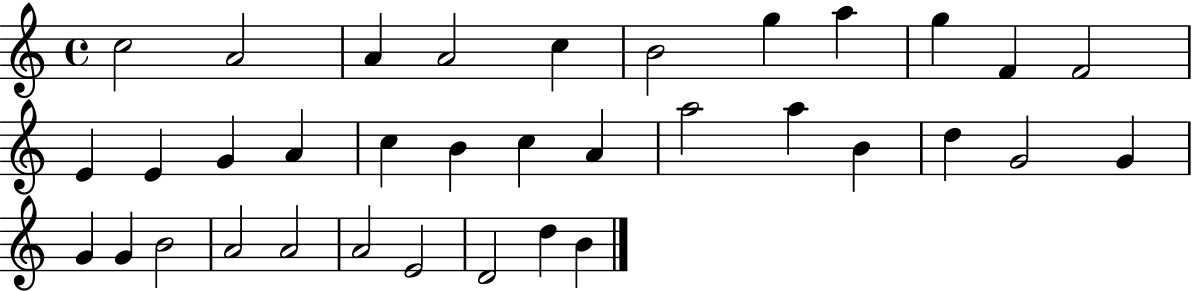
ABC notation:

X:1
T:
M:C
L:1/8
K:C
c4 A4 | A2 A4 c2 | B4 g2 a2 | g2 F2 F4 |
E2 E2 G2 A2 | c2 B2 c2 A2 | a4 a2 B2 | d2 G4 G2 |
G2 G2 B4 | A4 A4 | A4 E4 | D4 d2 B2 |]